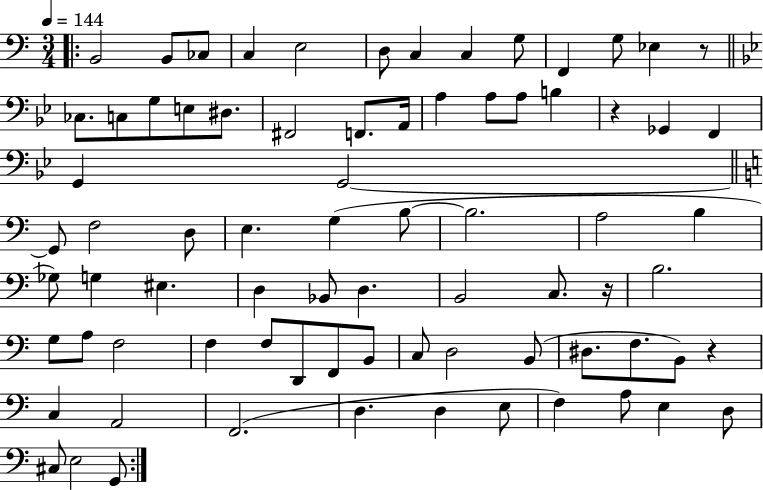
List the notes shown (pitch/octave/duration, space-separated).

B2/h B2/e Cb3/e C3/q E3/h D3/e C3/q C3/q G3/e F2/q G3/e Eb3/q R/e Cb3/e. C3/e G3/e E3/e D#3/e. F#2/h F2/e. A2/s A3/q A3/e A3/e B3/q R/q Gb2/q F2/q G2/q G2/h G2/e F3/h D3/e E3/q. G3/q B3/e B3/h. A3/h B3/q Gb3/e G3/q E#3/q. D3/q Bb2/e D3/q. B2/h C3/e. R/s B3/h. G3/e A3/e F3/h F3/q F3/e D2/e F2/e B2/e C3/e D3/h B2/e D#3/e. F3/e. B2/e R/q C3/q A2/h F2/h. D3/q. D3/q E3/e F3/q A3/e E3/q D3/e C#3/e E3/h G2/e